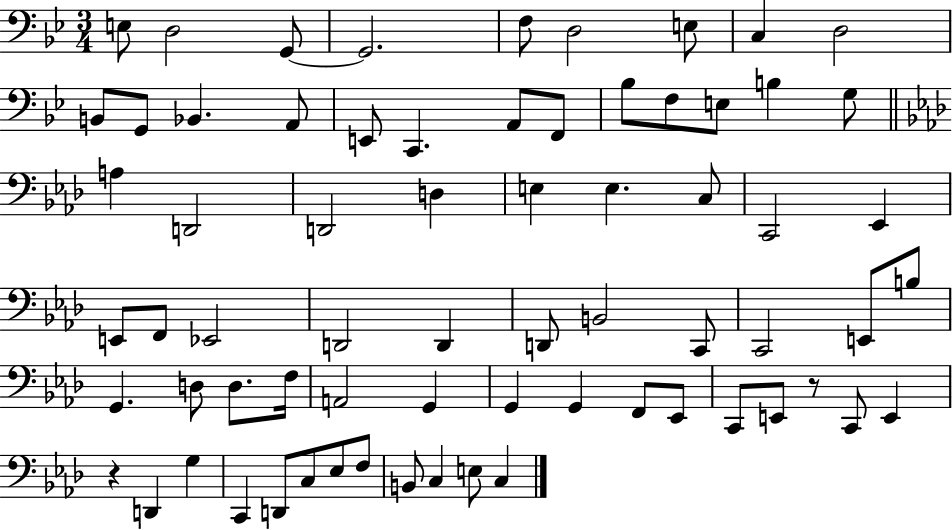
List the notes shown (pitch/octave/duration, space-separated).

E3/e D3/h G2/e G2/h. F3/e D3/h E3/e C3/q D3/h B2/e G2/e Bb2/q. A2/e E2/e C2/q. A2/e F2/e Bb3/e F3/e E3/e B3/q G3/e A3/q D2/h D2/h D3/q E3/q E3/q. C3/e C2/h Eb2/q E2/e F2/e Eb2/h D2/h D2/q D2/e B2/h C2/e C2/h E2/e B3/e G2/q. D3/e D3/e. F3/s A2/h G2/q G2/q G2/q F2/e Eb2/e C2/e E2/e R/e C2/e E2/q R/q D2/q G3/q C2/q D2/e C3/e Eb3/e F3/e B2/e C3/q E3/e C3/q